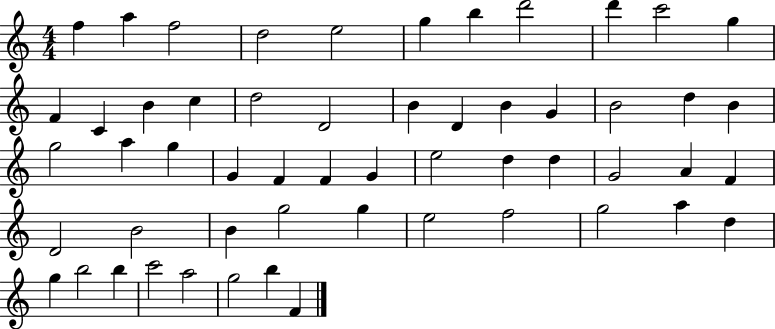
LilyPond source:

{
  \clef treble
  \numericTimeSignature
  \time 4/4
  \key c \major
  f''4 a''4 f''2 | d''2 e''2 | g''4 b''4 d'''2 | d'''4 c'''2 g''4 | \break f'4 c'4 b'4 c''4 | d''2 d'2 | b'4 d'4 b'4 g'4 | b'2 d''4 b'4 | \break g''2 a''4 g''4 | g'4 f'4 f'4 g'4 | e''2 d''4 d''4 | g'2 a'4 f'4 | \break d'2 b'2 | b'4 g''2 g''4 | e''2 f''2 | g''2 a''4 d''4 | \break g''4 b''2 b''4 | c'''2 a''2 | g''2 b''4 f'4 | \bar "|."
}